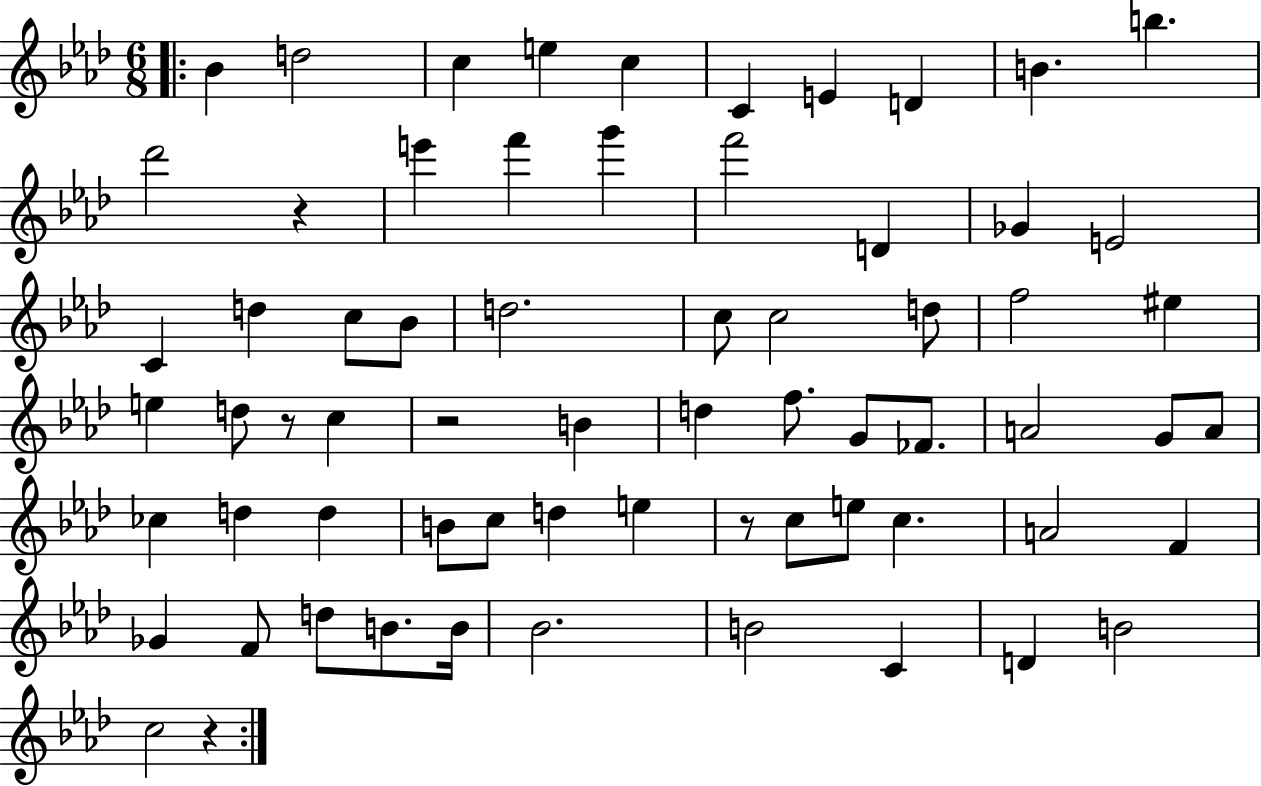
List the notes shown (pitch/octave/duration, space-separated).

Bb4/q D5/h C5/q E5/q C5/q C4/q E4/q D4/q B4/q. B5/q. Db6/h R/q E6/q F6/q G6/q F6/h D4/q Gb4/q E4/h C4/q D5/q C5/e Bb4/e D5/h. C5/e C5/h D5/e F5/h E#5/q E5/q D5/e R/e C5/q R/h B4/q D5/q F5/e. G4/e Fb4/e. A4/h G4/e A4/e Cb5/q D5/q D5/q B4/e C5/e D5/q E5/q R/e C5/e E5/e C5/q. A4/h F4/q Gb4/q F4/e D5/e B4/e. B4/s Bb4/h. B4/h C4/q D4/q B4/h C5/h R/q